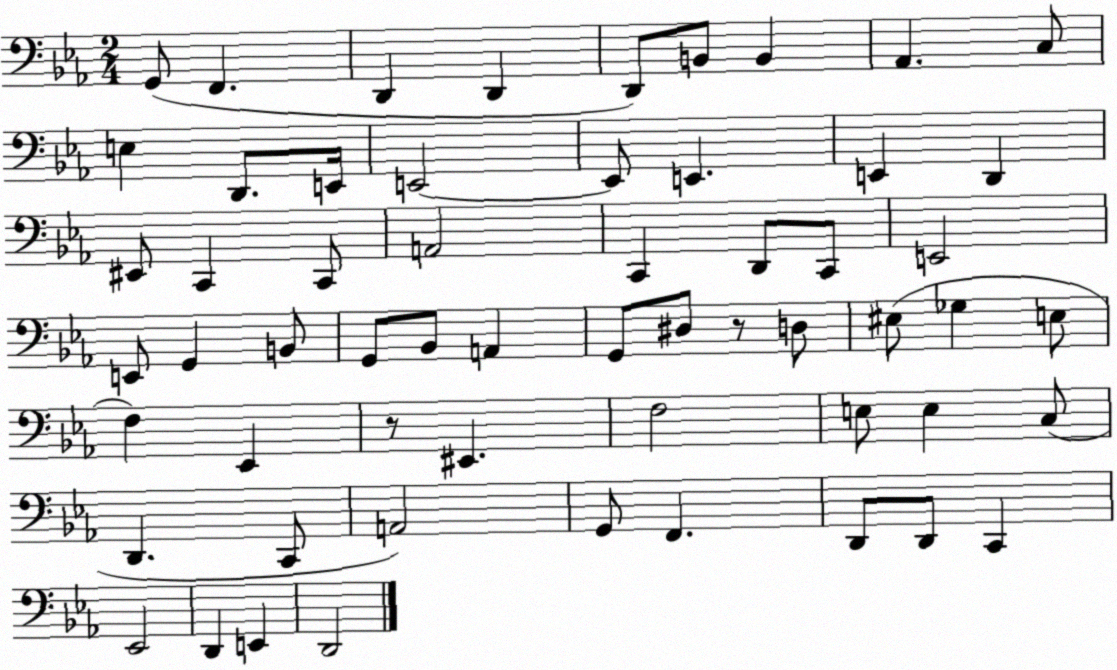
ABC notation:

X:1
T:
M:2/4
L:1/8
K:Eb clef=bass
(G,, F,,3 | D,,2 D,,2 | D,,) =B,, =B,,2 | A,,3 C, |
=E,2 D,,3/2 =E,,/2 | =E,,4- | =E,, =E,,3 | =E,,2 D,,2 |
^E,, C,,2 C,, | =A,,4 | C,,2 D,, C,, | =E,,4 |
=E,, G,,2 =B,, | G,, B,, =A,,2 | G,, ^D, z =D, | (^E, _G,2 =E, |
F,2) E,,2 | z ^E,,3 | F,4 | =E, =E,2 (C, |
D,,3 C,, | =A,,4) | G,, F,,3 | D,, D,, C,,2 |
E,,4 | D,,2 =E,,2 | D,,4 |]